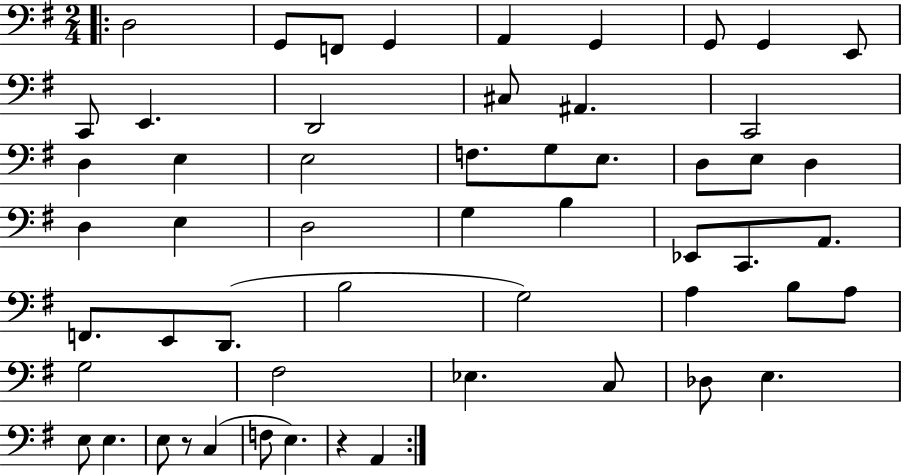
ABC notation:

X:1
T:
M:2/4
L:1/8
K:G clef=bass
|: D,4 | G,, =F,, G,,2 | A,,2 G,,2 | G,, G,,2 E,, |
C,, E,,3 | D,,4 | ^C, ^A,,3 | C,,4 |
D,2 E,2 | E,4 | =F,3/2 G, E,3/2 | D, E, D,2 |
D,2 E,2 | D,4 | G,2 B,2 | _E,, C,,3/2 A,,3/2 |
=F,,3/2 E,, (D,,3/2 | B,4 | G,4) | A,2 B, A, |
G,4 | F,4 | _E,3 C, | _D, E,3 |
E, E,3 | E, z (C,2 | =F, E,3) | z2 A,,2 :|